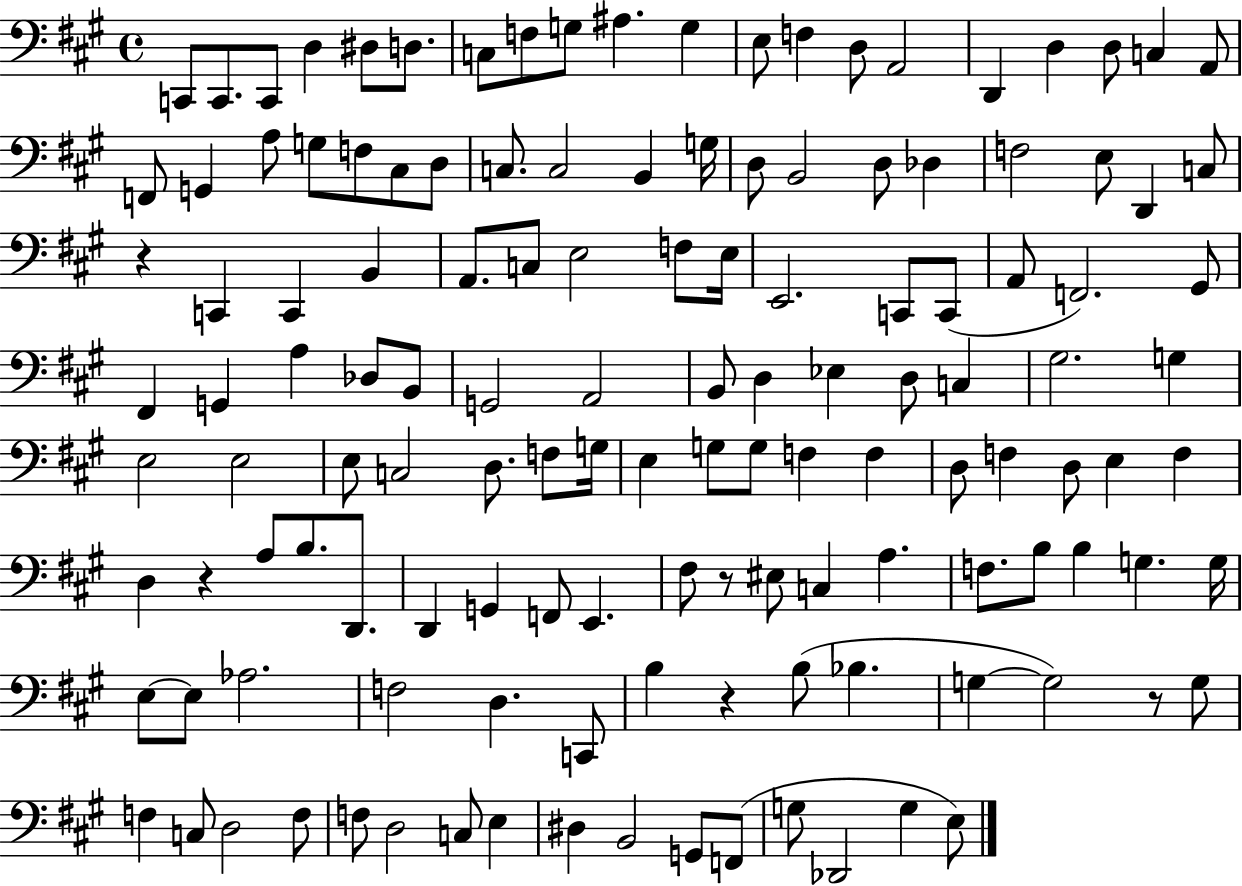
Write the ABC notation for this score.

X:1
T:
M:C
L:1/8
K:A clef=bass
=C,, =C,,3/2 =C,, D,2 ^D, =D,3/2 | =C, =F, =G, ^A,3 =G,2 | E, =F,2 D, A,,4 | D,,2 D,2 D, =C,2 A,, |
=F,, =G,,2 A, =G, =F, C, D, | =C,3/2 =C,4 B,,2 =G,/2 | D, B,,4 D, _D,2 | =F,4 E, D,,2 =C, |
z2 =C,,2 =C,,2 B,,2 | A,,3/2 =C, E,4 =F, E,/2 | E,,6 =C,, (=C,, | A,, =F,,6) G,, |
F,,2 =G,,2 A,2 _D, B,, | =G,,4 A,,4 | B,, D,2 _E,2 D, =C,2 | G,6 =G,2 |
E,4 E,4 | E, =C,4 D,3/2 =F, =G,/2 | E,2 =G, =G, =F,2 =F,2 | D, =F,2 D, E,2 =F,2 |
D,2 z2 A, B,3/2 D,,3/2 | D,,2 =G,,2 =F,, E,,3 | F, z ^E, =C,2 A,3 | =F,3/2 B, B,2 =G,3 =G,/2 |
E,- E, _A,6 | =F,4 D,3 =C,, | B,2 z2 (B, _B,3 | =G,2- =G,4) z =G, |
=F,2 =C, D,4 =F, | =F, D,4 =C, E,2 | ^D,2 B,,4 =G,, (=F,, | =G, _D,,4 =G,2 E,) |]